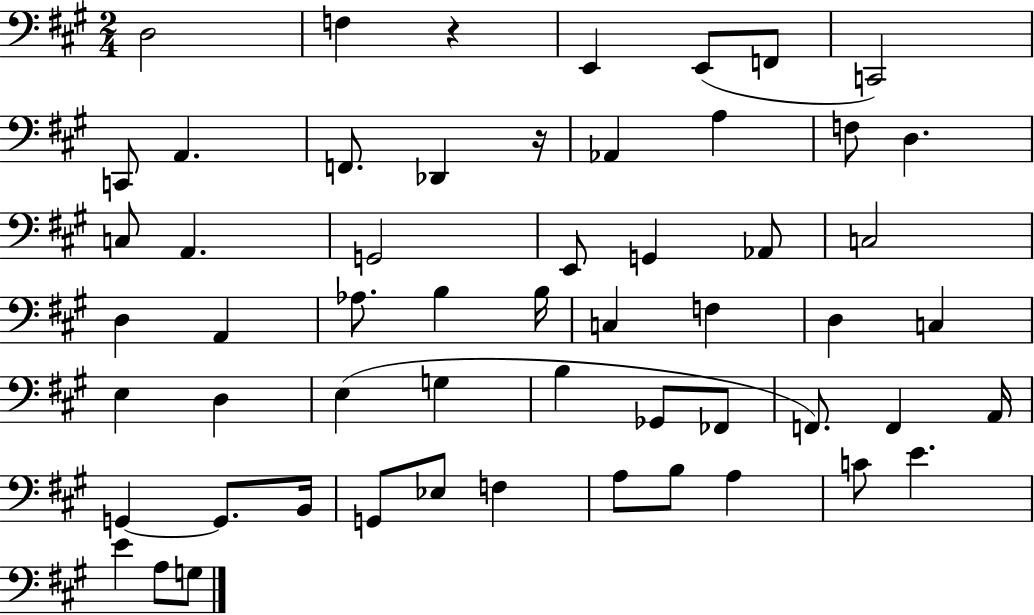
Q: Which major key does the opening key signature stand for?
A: A major